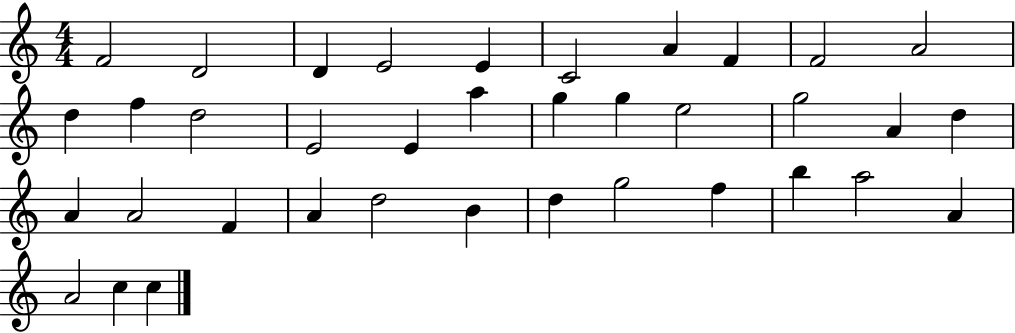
F4/h D4/h D4/q E4/h E4/q C4/h A4/q F4/q F4/h A4/h D5/q F5/q D5/h E4/h E4/q A5/q G5/q G5/q E5/h G5/h A4/q D5/q A4/q A4/h F4/q A4/q D5/h B4/q D5/q G5/h F5/q B5/q A5/h A4/q A4/h C5/q C5/q